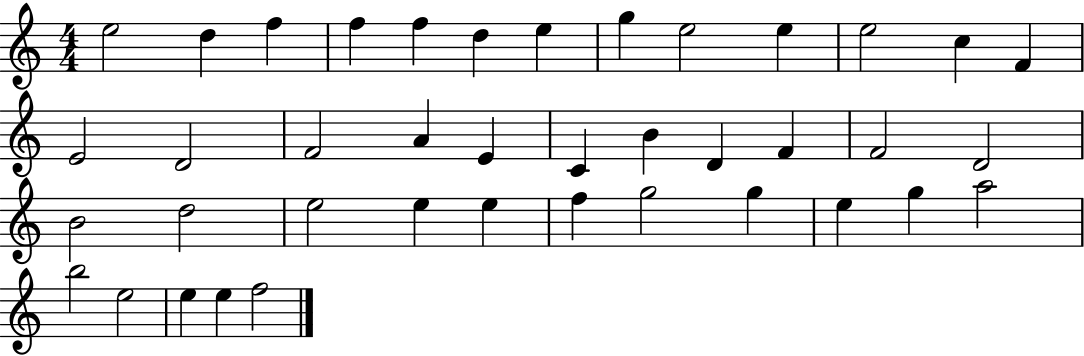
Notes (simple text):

E5/h D5/q F5/q F5/q F5/q D5/q E5/q G5/q E5/h E5/q E5/h C5/q F4/q E4/h D4/h F4/h A4/q E4/q C4/q B4/q D4/q F4/q F4/h D4/h B4/h D5/h E5/h E5/q E5/q F5/q G5/h G5/q E5/q G5/q A5/h B5/h E5/h E5/q E5/q F5/h